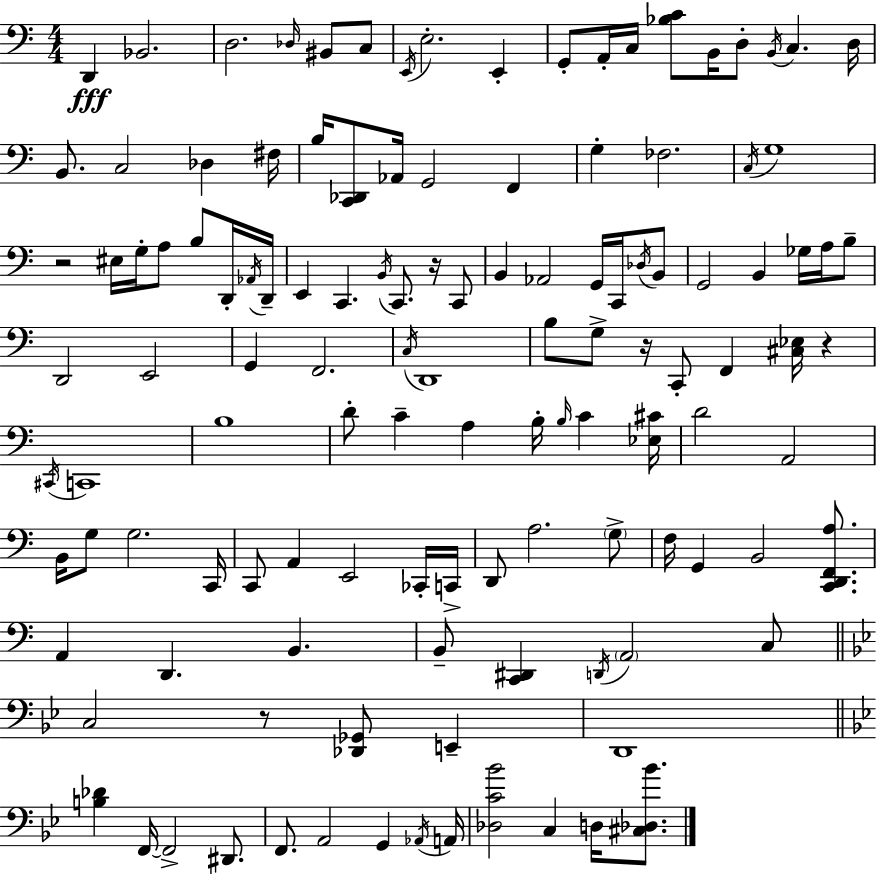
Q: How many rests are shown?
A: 5